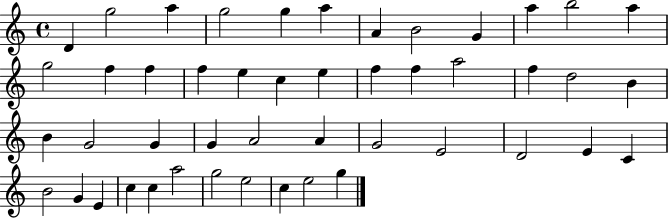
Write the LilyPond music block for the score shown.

{
  \clef treble
  \time 4/4
  \defaultTimeSignature
  \key c \major
  d'4 g''2 a''4 | g''2 g''4 a''4 | a'4 b'2 g'4 | a''4 b''2 a''4 | \break g''2 f''4 f''4 | f''4 e''4 c''4 e''4 | f''4 f''4 a''2 | f''4 d''2 b'4 | \break b'4 g'2 g'4 | g'4 a'2 a'4 | g'2 e'2 | d'2 e'4 c'4 | \break b'2 g'4 e'4 | c''4 c''4 a''2 | g''2 e''2 | c''4 e''2 g''4 | \break \bar "|."
}